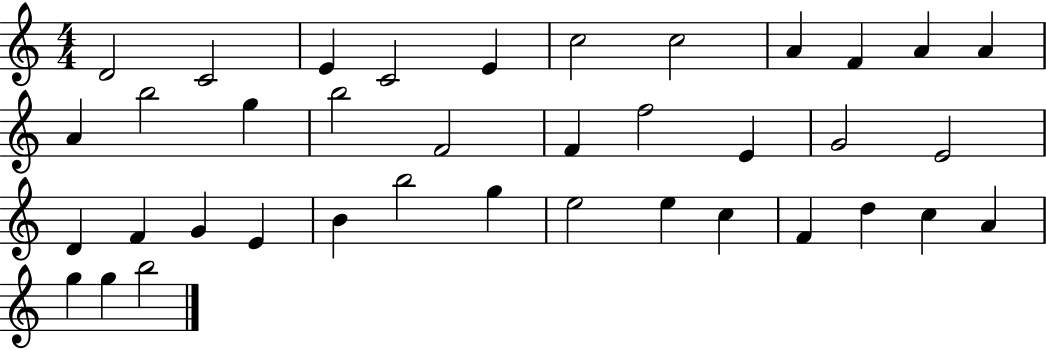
X:1
T:
M:4/4
L:1/8
K:C
D4 C4 | E2 C4 E2 | c4 c4 | A2 F2 A2 A2 |
A2 b4 g2 | b4 F4 | F2 f4 E2 | G4 E4 |
D2 F2 G2 E2 | B2 b4 g2 | e4 e2 c2 | F2 d2 c2 A2 |
g2 g2 b4 |]